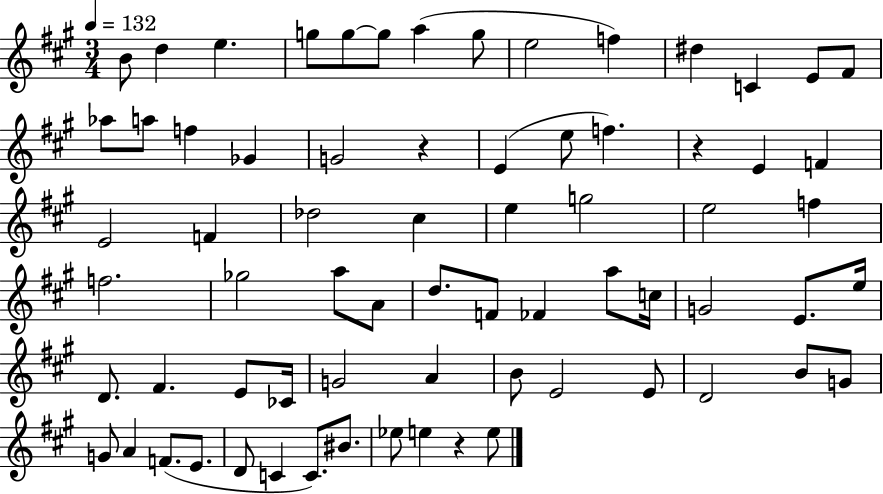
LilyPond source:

{
  \clef treble
  \numericTimeSignature
  \time 3/4
  \key a \major
  \tempo 4 = 132
  b'8 d''4 e''4. | g''8 g''8~ g''8 a''4( g''8 | e''2 f''4) | dis''4 c'4 e'8 fis'8 | \break aes''8 a''8 f''4 ges'4 | g'2 r4 | e'4( e''8 f''4.) | r4 e'4 f'4 | \break e'2 f'4 | des''2 cis''4 | e''4 g''2 | e''2 f''4 | \break f''2. | ges''2 a''8 a'8 | d''8. f'8 fes'4 a''8 c''16 | g'2 e'8. e''16 | \break d'8. fis'4. e'8 ces'16 | g'2 a'4 | b'8 e'2 e'8 | d'2 b'8 g'8 | \break g'8 a'4 f'8.( e'8. | d'8 c'4 c'8.) bis'8. | ees''8 e''4 r4 e''8 | \bar "|."
}